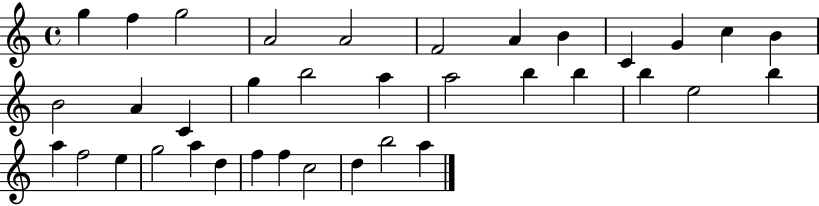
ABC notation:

X:1
T:
M:C
L:1/8
K:C
g2 f2 g4 | A4 A4 | F4 A2 B2 | C2 G2 c2 B2 |
B4 A2 C2 | g2 b4 a2 | a4 b2 b2 | b2 e4 b2 |
a2 f4 e2 | g4 a2 d2 | f2 f2 c4 | d2 b4 a2 |]